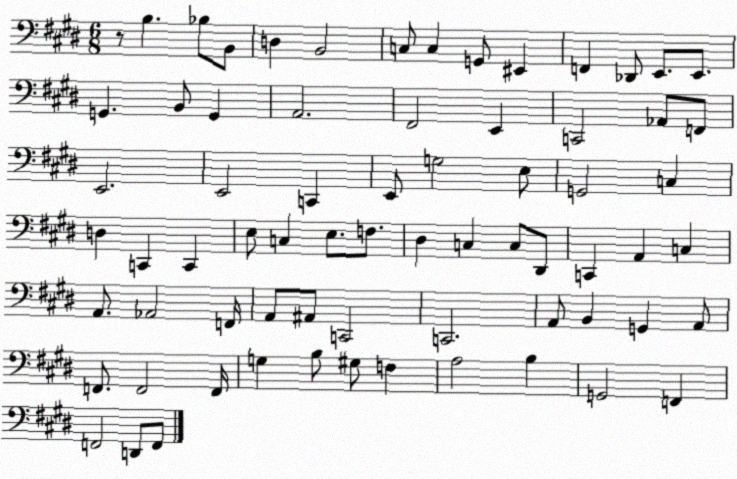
X:1
T:
M:6/8
L:1/8
K:E clef=bass
z B,3 _B, =B,, | =D,2 B,,4 | =C, =C,2 =G,, ^E,,2 | =F,,2 _D,, E,,3/2 E,,3/2 |
=G,,3 B,, =G,,2 | A,,6 | F,,4 E,,2 | =C,,4 _A,, =F,, |
E,,6 | E,,4 =C,,2 | E,, =G,4 E, | =G,,4 =C,2 |
=D,2 =C,,2 =C,,2 | E, =C,2 E,3/2 =F,3/2 | D,2 =C,2 =C, D,, | =C,,2 A,,2 =C,2 |
A,,3/2 _A,,4 =F,,/2 | A,, ^A,, =C,,4 | =C,,6 | A,, B,,2 =G,,2 A,, |
=F,,3/2 =F,,4 =F,,/2 | =G,2 B, ^G, =F,2 | A,4 B,2 | =G,,4 =F,,2 |
=F,,4 =D,, =F,, |]